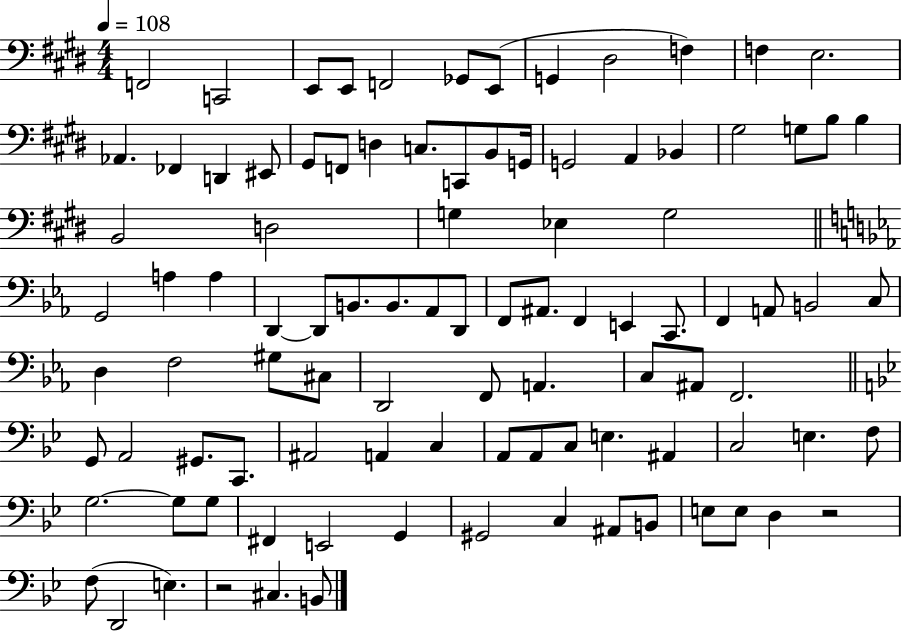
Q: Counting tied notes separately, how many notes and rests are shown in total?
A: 98